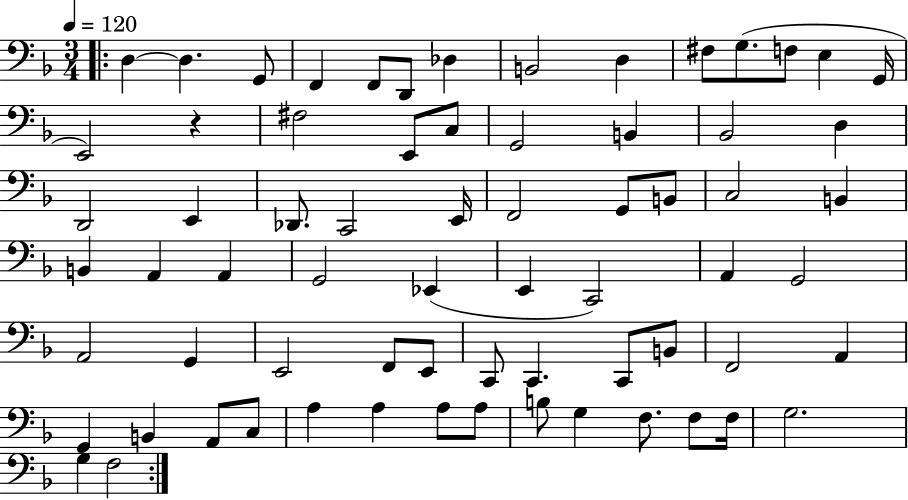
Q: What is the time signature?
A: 3/4